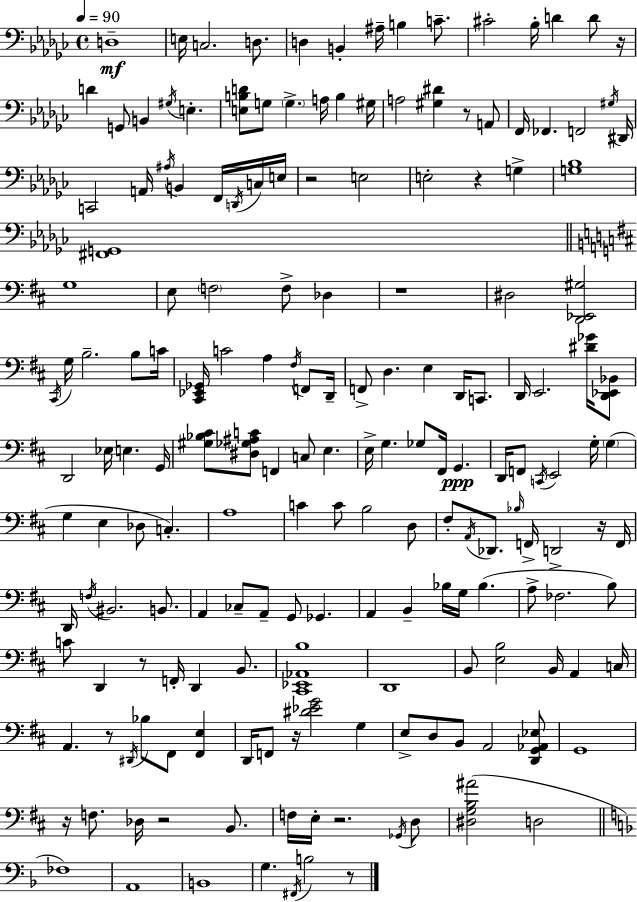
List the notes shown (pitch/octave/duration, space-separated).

D3/w E3/s C3/h. D3/e. D3/q B2/q A#3/s B3/q C4/e. C#4/h Bb3/s D4/q D4/e R/s D4/q G2/e B2/q {G#3/s} E3/q. [E3,B3,D4]/e G3/e G3/q. A3/s B3/q G#3/s A3/h [G#3,D#4]/q R/e A2/e F2/s Fb2/q. F2/h {G#3/s} D#2/s C2/h A2/s {A#3/s} B2/q F2/s {D2/s} C3/s E3/s R/h E3/h E3/h R/q G3/q [G3,Bb3]/w [F#2,G2]/w G3/w E3/e F3/h F3/e Db3/q R/w D#3/h [D2,Eb2,G#3]/h {C#2/s} G3/s B3/h. B3/e C4/s [C#2,Eb2,Gb2]/s C4/h A3/q {F#3/s} F2/e D2/s F2/e D3/q. E3/q D2/s C2/e. D2/s E2/h. [D#4,Gb4]/s [D2,Eb2,Bb2]/e D2/h Eb3/s E3/q. G2/s [G#3,Bb3,C#4]/e [D#3,Gb3,A#3,C4]/e F2/q C3/e E3/q. E3/s G3/q. Gb3/e F#2/s G2/q. D2/s F2/e {C2/s} E2/h G3/s G3/q G3/q E3/q Db3/e C3/q. A3/w C4/q C4/e B3/h D3/e F#3/e {A2/s} Db2/e. {Bb3/s} F2/s D2/h R/s F2/s D2/s {F3/s} B#2/h. B2/e. A2/q Cb3/e A2/e G2/e Gb2/q. A2/q B2/q Bb3/s G3/s Bb3/q. A3/e Fb3/h. B3/e C4/e D2/q R/e F2/s D2/q B2/e. [C#2,Eb2,Ab2,B3]/w D2/w B2/e [E3,B3]/h B2/s A2/q C3/s A2/q. R/e {D#2/s} Bb3/e F#2/e [F#2,E3]/q D2/s F2/e R/s [D#4,Eb4,G4]/h G3/q E3/e D3/e B2/e A2/h [D2,G2,Ab2,Eb3]/e G2/w R/s F3/e. Db3/s R/h B2/e. F3/s E3/s R/h. {Gb2/s} D3/e [D#3,G3,B3,A#4]/h D3/h Fb3/w A2/w B2/w G3/q. {F#2/s} B3/h R/e